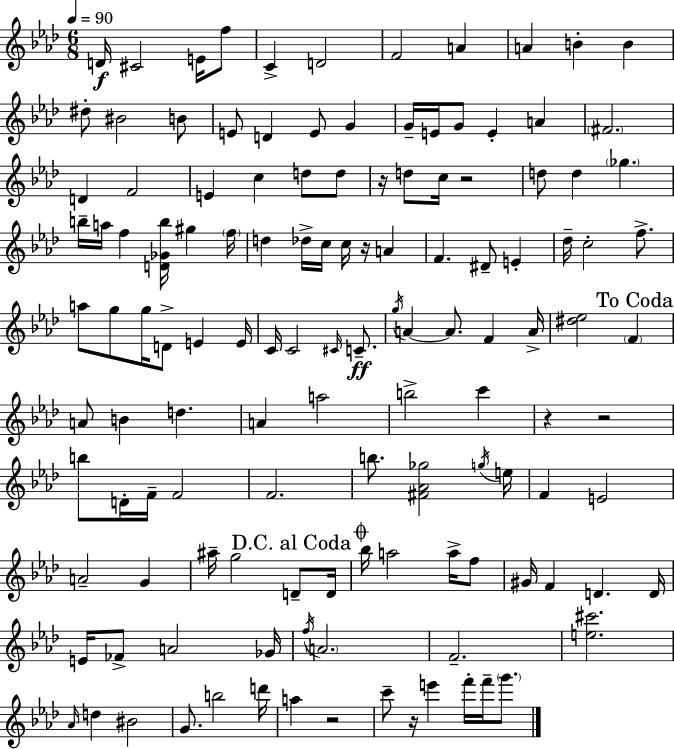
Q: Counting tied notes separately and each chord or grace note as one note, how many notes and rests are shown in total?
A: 128